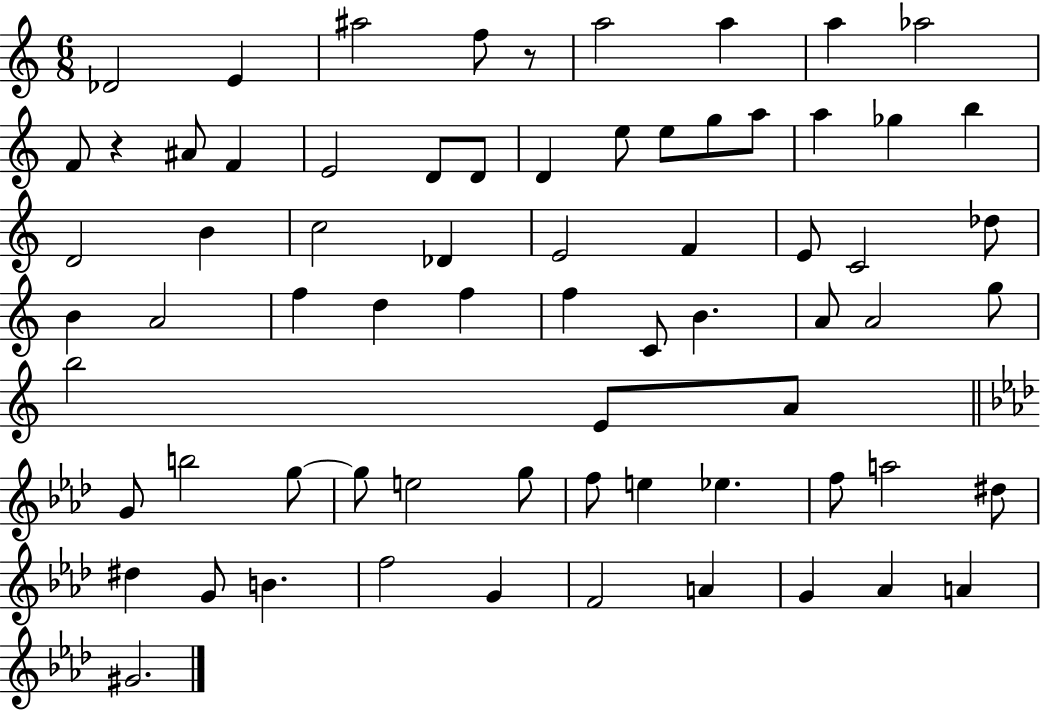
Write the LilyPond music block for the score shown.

{
  \clef treble
  \numericTimeSignature
  \time 6/8
  \key c \major
  des'2 e'4 | ais''2 f''8 r8 | a''2 a''4 | a''4 aes''2 | \break f'8 r4 ais'8 f'4 | e'2 d'8 d'8 | d'4 e''8 e''8 g''8 a''8 | a''4 ges''4 b''4 | \break d'2 b'4 | c''2 des'4 | e'2 f'4 | e'8 c'2 des''8 | \break b'4 a'2 | f''4 d''4 f''4 | f''4 c'8 b'4. | a'8 a'2 g''8 | \break b''2 e'8 a'8 | \bar "||" \break \key aes \major g'8 b''2 g''8~ | g''8 e''2 g''8 | f''8 e''4 ees''4. | f''8 a''2 dis''8 | \break dis''4 g'8 b'4. | f''2 g'4 | f'2 a'4 | g'4 aes'4 a'4 | \break gis'2. | \bar "|."
}